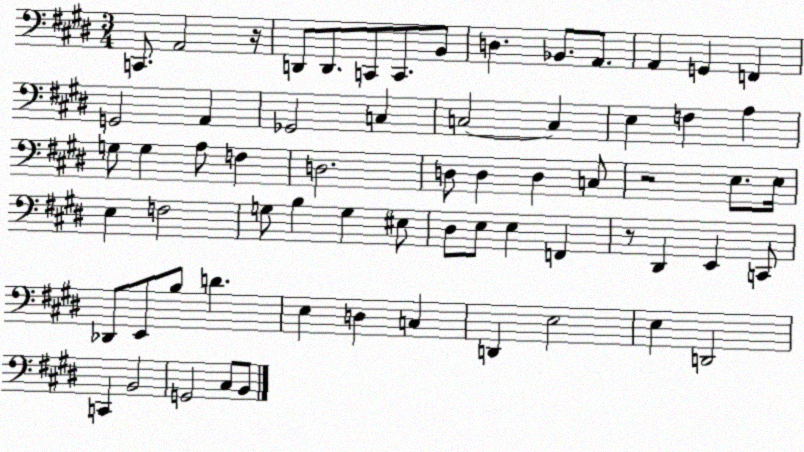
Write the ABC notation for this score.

X:1
T:
M:3/4
L:1/8
K:E clef=bass
=C,,3/2 A,,4 z/2 | =D,, =D,,3/2 =C,, =C,,3/2 B,, | =D,3 _B,,3/2 A,,3/2 | A,,2 =G,,2 =F,,2 |
=G,,4 A,,2 | _G,,4 =C,2 | =C,4- =C,2 | E,2 =F,2 A,2 |
=G, =G,2 A, =F,2 | =D,6 | =D, =D,2 =D,2 =C, | z4 E,3/2 E,/2 |
E,2 =F,4 | =G, B,2 =G,2 ^E, | D, E, E,2 =F,,2 | z D,,2 E,,2 =C,, |
_D,, E,, B, =D3 | E,2 =D,2 =C,2 | =D,,2 E,4 | E,2 =D,,4 |
=C,,2 B,,4 | =G,,4 C, B,, |]